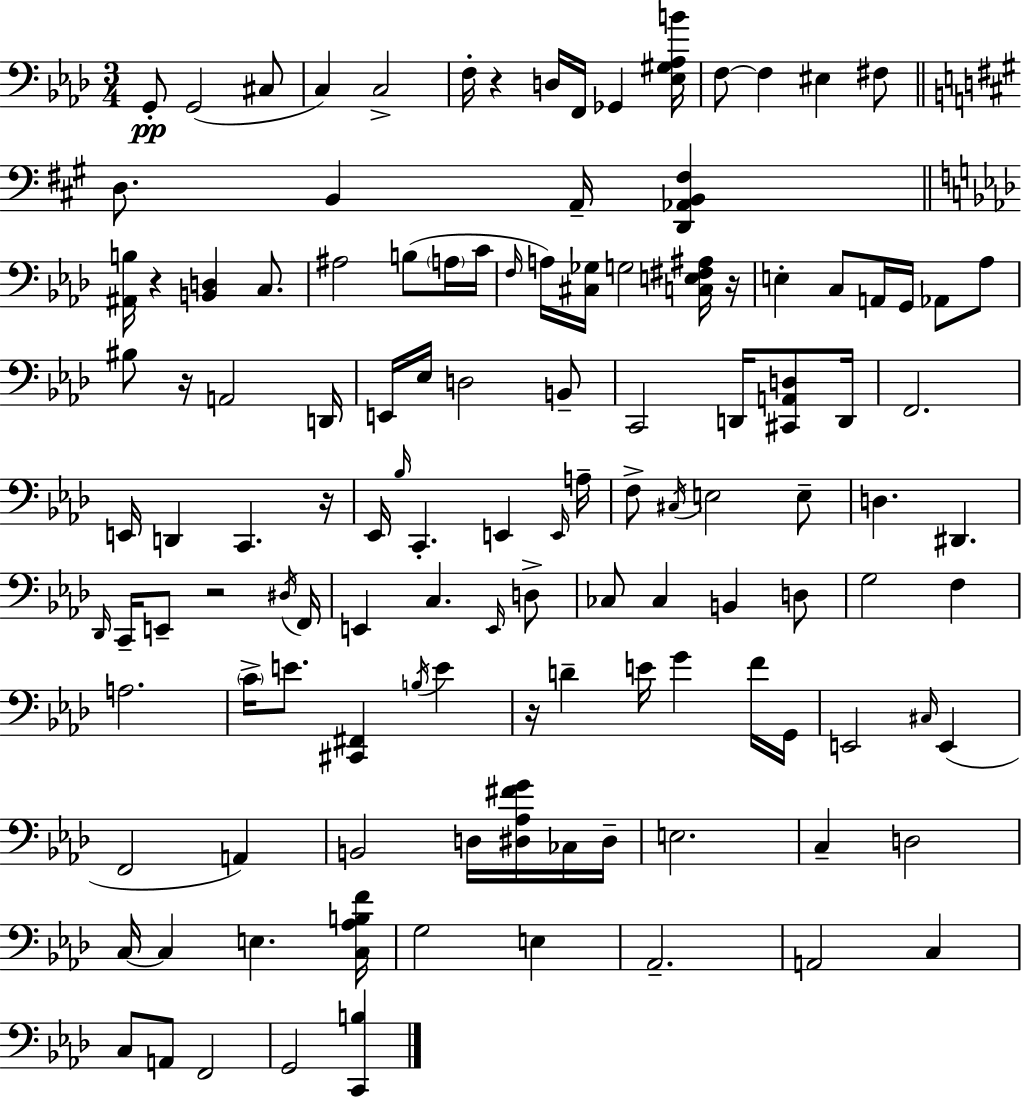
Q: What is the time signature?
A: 3/4